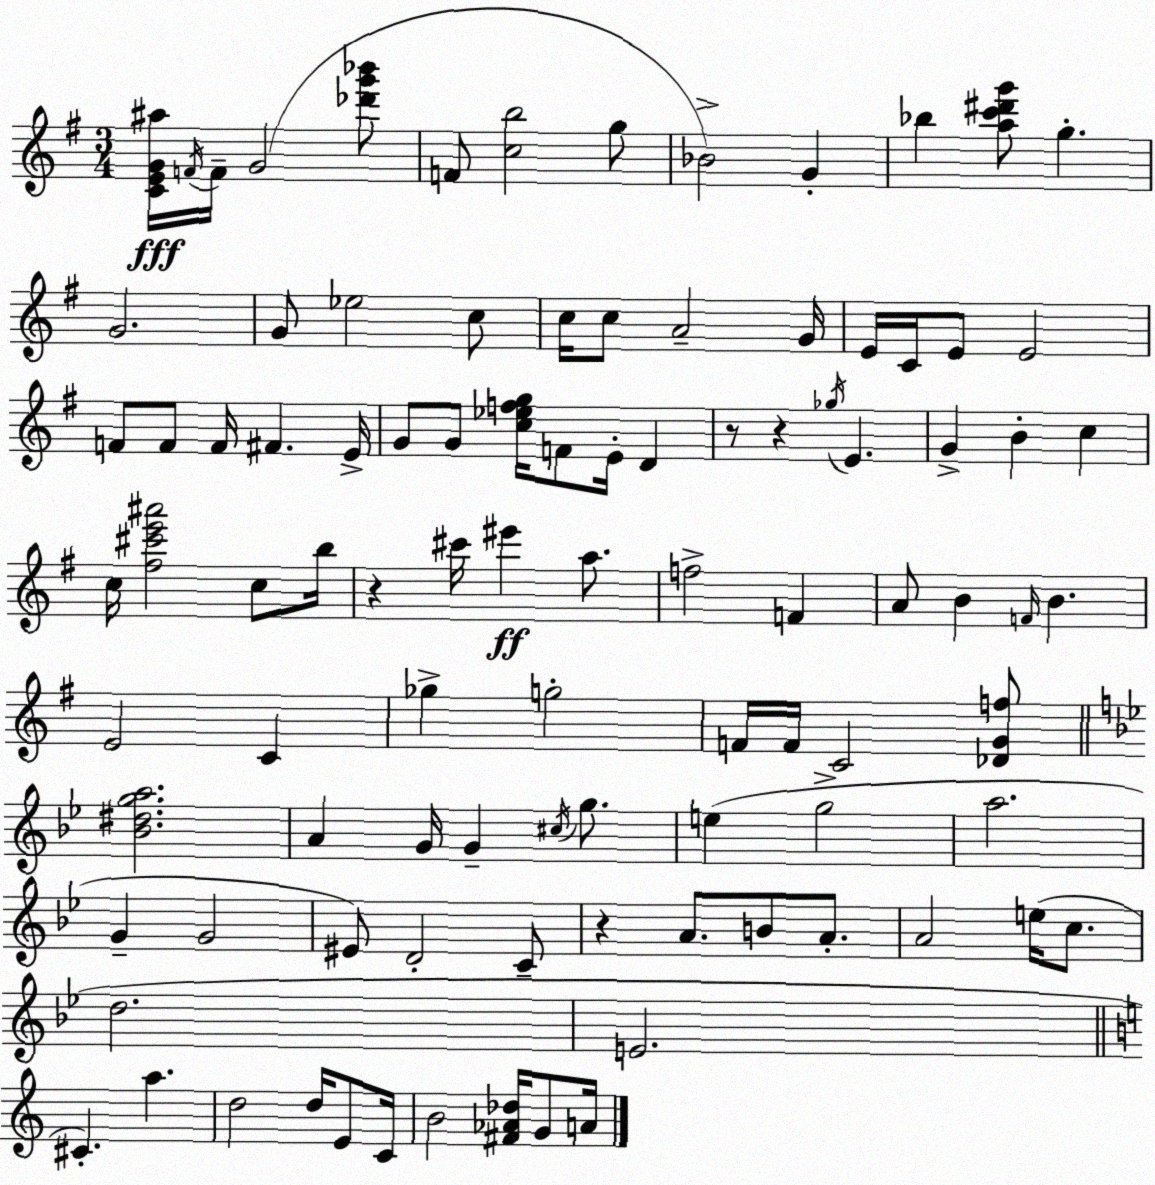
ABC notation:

X:1
T:
M:3/4
L:1/8
K:Em
!fff![CEG^a]/2 {/=F/2} !tenuto!=F/2 (G4 [_d'g'_b'] | =F [cb]4 g | !accent!_B4) .G2 | _b2 [ac'^d'g'] .g3 |
G6 | G _e4 c | c/2 c !tenuto!A4 G/2 | E/2 C/2 E E4 |
=F =F =F/2 ^F3 !accent!E/2 | G G [c_e=fg]/2 =F .=E/2 D2 | z z2 {/_g/2} E3 | !accent!G2 .B2 c2 |
c/2 [f^c'e'^a']4 =c b/2 | z2 ^c'/2 !ff!^e'2 a3/2 | !accent!=f4 =F2 | A B2 {=F/2} B3 |
E4 C2 | !accent!_g2 .=g4 | =F/2 =F/2 C4 [_DG=f] ||
K:Gm
[B^dga]6 | A2 G/2 !tenuto!G2 {/^c/2} g3/2 | (=e2 !accent!g4 | a6 |
!tenuto!G2 G4 | ^E) .D4 !tenuto!C | z2 A3/2 =B .A3/2 | A4 (=e/2 c3/2 |
d6 | =E6 ||
K:C
.^C3) a3 | d4 d/2 E C/2 | B4 [^F_A_d]/2 G =A/2 |]